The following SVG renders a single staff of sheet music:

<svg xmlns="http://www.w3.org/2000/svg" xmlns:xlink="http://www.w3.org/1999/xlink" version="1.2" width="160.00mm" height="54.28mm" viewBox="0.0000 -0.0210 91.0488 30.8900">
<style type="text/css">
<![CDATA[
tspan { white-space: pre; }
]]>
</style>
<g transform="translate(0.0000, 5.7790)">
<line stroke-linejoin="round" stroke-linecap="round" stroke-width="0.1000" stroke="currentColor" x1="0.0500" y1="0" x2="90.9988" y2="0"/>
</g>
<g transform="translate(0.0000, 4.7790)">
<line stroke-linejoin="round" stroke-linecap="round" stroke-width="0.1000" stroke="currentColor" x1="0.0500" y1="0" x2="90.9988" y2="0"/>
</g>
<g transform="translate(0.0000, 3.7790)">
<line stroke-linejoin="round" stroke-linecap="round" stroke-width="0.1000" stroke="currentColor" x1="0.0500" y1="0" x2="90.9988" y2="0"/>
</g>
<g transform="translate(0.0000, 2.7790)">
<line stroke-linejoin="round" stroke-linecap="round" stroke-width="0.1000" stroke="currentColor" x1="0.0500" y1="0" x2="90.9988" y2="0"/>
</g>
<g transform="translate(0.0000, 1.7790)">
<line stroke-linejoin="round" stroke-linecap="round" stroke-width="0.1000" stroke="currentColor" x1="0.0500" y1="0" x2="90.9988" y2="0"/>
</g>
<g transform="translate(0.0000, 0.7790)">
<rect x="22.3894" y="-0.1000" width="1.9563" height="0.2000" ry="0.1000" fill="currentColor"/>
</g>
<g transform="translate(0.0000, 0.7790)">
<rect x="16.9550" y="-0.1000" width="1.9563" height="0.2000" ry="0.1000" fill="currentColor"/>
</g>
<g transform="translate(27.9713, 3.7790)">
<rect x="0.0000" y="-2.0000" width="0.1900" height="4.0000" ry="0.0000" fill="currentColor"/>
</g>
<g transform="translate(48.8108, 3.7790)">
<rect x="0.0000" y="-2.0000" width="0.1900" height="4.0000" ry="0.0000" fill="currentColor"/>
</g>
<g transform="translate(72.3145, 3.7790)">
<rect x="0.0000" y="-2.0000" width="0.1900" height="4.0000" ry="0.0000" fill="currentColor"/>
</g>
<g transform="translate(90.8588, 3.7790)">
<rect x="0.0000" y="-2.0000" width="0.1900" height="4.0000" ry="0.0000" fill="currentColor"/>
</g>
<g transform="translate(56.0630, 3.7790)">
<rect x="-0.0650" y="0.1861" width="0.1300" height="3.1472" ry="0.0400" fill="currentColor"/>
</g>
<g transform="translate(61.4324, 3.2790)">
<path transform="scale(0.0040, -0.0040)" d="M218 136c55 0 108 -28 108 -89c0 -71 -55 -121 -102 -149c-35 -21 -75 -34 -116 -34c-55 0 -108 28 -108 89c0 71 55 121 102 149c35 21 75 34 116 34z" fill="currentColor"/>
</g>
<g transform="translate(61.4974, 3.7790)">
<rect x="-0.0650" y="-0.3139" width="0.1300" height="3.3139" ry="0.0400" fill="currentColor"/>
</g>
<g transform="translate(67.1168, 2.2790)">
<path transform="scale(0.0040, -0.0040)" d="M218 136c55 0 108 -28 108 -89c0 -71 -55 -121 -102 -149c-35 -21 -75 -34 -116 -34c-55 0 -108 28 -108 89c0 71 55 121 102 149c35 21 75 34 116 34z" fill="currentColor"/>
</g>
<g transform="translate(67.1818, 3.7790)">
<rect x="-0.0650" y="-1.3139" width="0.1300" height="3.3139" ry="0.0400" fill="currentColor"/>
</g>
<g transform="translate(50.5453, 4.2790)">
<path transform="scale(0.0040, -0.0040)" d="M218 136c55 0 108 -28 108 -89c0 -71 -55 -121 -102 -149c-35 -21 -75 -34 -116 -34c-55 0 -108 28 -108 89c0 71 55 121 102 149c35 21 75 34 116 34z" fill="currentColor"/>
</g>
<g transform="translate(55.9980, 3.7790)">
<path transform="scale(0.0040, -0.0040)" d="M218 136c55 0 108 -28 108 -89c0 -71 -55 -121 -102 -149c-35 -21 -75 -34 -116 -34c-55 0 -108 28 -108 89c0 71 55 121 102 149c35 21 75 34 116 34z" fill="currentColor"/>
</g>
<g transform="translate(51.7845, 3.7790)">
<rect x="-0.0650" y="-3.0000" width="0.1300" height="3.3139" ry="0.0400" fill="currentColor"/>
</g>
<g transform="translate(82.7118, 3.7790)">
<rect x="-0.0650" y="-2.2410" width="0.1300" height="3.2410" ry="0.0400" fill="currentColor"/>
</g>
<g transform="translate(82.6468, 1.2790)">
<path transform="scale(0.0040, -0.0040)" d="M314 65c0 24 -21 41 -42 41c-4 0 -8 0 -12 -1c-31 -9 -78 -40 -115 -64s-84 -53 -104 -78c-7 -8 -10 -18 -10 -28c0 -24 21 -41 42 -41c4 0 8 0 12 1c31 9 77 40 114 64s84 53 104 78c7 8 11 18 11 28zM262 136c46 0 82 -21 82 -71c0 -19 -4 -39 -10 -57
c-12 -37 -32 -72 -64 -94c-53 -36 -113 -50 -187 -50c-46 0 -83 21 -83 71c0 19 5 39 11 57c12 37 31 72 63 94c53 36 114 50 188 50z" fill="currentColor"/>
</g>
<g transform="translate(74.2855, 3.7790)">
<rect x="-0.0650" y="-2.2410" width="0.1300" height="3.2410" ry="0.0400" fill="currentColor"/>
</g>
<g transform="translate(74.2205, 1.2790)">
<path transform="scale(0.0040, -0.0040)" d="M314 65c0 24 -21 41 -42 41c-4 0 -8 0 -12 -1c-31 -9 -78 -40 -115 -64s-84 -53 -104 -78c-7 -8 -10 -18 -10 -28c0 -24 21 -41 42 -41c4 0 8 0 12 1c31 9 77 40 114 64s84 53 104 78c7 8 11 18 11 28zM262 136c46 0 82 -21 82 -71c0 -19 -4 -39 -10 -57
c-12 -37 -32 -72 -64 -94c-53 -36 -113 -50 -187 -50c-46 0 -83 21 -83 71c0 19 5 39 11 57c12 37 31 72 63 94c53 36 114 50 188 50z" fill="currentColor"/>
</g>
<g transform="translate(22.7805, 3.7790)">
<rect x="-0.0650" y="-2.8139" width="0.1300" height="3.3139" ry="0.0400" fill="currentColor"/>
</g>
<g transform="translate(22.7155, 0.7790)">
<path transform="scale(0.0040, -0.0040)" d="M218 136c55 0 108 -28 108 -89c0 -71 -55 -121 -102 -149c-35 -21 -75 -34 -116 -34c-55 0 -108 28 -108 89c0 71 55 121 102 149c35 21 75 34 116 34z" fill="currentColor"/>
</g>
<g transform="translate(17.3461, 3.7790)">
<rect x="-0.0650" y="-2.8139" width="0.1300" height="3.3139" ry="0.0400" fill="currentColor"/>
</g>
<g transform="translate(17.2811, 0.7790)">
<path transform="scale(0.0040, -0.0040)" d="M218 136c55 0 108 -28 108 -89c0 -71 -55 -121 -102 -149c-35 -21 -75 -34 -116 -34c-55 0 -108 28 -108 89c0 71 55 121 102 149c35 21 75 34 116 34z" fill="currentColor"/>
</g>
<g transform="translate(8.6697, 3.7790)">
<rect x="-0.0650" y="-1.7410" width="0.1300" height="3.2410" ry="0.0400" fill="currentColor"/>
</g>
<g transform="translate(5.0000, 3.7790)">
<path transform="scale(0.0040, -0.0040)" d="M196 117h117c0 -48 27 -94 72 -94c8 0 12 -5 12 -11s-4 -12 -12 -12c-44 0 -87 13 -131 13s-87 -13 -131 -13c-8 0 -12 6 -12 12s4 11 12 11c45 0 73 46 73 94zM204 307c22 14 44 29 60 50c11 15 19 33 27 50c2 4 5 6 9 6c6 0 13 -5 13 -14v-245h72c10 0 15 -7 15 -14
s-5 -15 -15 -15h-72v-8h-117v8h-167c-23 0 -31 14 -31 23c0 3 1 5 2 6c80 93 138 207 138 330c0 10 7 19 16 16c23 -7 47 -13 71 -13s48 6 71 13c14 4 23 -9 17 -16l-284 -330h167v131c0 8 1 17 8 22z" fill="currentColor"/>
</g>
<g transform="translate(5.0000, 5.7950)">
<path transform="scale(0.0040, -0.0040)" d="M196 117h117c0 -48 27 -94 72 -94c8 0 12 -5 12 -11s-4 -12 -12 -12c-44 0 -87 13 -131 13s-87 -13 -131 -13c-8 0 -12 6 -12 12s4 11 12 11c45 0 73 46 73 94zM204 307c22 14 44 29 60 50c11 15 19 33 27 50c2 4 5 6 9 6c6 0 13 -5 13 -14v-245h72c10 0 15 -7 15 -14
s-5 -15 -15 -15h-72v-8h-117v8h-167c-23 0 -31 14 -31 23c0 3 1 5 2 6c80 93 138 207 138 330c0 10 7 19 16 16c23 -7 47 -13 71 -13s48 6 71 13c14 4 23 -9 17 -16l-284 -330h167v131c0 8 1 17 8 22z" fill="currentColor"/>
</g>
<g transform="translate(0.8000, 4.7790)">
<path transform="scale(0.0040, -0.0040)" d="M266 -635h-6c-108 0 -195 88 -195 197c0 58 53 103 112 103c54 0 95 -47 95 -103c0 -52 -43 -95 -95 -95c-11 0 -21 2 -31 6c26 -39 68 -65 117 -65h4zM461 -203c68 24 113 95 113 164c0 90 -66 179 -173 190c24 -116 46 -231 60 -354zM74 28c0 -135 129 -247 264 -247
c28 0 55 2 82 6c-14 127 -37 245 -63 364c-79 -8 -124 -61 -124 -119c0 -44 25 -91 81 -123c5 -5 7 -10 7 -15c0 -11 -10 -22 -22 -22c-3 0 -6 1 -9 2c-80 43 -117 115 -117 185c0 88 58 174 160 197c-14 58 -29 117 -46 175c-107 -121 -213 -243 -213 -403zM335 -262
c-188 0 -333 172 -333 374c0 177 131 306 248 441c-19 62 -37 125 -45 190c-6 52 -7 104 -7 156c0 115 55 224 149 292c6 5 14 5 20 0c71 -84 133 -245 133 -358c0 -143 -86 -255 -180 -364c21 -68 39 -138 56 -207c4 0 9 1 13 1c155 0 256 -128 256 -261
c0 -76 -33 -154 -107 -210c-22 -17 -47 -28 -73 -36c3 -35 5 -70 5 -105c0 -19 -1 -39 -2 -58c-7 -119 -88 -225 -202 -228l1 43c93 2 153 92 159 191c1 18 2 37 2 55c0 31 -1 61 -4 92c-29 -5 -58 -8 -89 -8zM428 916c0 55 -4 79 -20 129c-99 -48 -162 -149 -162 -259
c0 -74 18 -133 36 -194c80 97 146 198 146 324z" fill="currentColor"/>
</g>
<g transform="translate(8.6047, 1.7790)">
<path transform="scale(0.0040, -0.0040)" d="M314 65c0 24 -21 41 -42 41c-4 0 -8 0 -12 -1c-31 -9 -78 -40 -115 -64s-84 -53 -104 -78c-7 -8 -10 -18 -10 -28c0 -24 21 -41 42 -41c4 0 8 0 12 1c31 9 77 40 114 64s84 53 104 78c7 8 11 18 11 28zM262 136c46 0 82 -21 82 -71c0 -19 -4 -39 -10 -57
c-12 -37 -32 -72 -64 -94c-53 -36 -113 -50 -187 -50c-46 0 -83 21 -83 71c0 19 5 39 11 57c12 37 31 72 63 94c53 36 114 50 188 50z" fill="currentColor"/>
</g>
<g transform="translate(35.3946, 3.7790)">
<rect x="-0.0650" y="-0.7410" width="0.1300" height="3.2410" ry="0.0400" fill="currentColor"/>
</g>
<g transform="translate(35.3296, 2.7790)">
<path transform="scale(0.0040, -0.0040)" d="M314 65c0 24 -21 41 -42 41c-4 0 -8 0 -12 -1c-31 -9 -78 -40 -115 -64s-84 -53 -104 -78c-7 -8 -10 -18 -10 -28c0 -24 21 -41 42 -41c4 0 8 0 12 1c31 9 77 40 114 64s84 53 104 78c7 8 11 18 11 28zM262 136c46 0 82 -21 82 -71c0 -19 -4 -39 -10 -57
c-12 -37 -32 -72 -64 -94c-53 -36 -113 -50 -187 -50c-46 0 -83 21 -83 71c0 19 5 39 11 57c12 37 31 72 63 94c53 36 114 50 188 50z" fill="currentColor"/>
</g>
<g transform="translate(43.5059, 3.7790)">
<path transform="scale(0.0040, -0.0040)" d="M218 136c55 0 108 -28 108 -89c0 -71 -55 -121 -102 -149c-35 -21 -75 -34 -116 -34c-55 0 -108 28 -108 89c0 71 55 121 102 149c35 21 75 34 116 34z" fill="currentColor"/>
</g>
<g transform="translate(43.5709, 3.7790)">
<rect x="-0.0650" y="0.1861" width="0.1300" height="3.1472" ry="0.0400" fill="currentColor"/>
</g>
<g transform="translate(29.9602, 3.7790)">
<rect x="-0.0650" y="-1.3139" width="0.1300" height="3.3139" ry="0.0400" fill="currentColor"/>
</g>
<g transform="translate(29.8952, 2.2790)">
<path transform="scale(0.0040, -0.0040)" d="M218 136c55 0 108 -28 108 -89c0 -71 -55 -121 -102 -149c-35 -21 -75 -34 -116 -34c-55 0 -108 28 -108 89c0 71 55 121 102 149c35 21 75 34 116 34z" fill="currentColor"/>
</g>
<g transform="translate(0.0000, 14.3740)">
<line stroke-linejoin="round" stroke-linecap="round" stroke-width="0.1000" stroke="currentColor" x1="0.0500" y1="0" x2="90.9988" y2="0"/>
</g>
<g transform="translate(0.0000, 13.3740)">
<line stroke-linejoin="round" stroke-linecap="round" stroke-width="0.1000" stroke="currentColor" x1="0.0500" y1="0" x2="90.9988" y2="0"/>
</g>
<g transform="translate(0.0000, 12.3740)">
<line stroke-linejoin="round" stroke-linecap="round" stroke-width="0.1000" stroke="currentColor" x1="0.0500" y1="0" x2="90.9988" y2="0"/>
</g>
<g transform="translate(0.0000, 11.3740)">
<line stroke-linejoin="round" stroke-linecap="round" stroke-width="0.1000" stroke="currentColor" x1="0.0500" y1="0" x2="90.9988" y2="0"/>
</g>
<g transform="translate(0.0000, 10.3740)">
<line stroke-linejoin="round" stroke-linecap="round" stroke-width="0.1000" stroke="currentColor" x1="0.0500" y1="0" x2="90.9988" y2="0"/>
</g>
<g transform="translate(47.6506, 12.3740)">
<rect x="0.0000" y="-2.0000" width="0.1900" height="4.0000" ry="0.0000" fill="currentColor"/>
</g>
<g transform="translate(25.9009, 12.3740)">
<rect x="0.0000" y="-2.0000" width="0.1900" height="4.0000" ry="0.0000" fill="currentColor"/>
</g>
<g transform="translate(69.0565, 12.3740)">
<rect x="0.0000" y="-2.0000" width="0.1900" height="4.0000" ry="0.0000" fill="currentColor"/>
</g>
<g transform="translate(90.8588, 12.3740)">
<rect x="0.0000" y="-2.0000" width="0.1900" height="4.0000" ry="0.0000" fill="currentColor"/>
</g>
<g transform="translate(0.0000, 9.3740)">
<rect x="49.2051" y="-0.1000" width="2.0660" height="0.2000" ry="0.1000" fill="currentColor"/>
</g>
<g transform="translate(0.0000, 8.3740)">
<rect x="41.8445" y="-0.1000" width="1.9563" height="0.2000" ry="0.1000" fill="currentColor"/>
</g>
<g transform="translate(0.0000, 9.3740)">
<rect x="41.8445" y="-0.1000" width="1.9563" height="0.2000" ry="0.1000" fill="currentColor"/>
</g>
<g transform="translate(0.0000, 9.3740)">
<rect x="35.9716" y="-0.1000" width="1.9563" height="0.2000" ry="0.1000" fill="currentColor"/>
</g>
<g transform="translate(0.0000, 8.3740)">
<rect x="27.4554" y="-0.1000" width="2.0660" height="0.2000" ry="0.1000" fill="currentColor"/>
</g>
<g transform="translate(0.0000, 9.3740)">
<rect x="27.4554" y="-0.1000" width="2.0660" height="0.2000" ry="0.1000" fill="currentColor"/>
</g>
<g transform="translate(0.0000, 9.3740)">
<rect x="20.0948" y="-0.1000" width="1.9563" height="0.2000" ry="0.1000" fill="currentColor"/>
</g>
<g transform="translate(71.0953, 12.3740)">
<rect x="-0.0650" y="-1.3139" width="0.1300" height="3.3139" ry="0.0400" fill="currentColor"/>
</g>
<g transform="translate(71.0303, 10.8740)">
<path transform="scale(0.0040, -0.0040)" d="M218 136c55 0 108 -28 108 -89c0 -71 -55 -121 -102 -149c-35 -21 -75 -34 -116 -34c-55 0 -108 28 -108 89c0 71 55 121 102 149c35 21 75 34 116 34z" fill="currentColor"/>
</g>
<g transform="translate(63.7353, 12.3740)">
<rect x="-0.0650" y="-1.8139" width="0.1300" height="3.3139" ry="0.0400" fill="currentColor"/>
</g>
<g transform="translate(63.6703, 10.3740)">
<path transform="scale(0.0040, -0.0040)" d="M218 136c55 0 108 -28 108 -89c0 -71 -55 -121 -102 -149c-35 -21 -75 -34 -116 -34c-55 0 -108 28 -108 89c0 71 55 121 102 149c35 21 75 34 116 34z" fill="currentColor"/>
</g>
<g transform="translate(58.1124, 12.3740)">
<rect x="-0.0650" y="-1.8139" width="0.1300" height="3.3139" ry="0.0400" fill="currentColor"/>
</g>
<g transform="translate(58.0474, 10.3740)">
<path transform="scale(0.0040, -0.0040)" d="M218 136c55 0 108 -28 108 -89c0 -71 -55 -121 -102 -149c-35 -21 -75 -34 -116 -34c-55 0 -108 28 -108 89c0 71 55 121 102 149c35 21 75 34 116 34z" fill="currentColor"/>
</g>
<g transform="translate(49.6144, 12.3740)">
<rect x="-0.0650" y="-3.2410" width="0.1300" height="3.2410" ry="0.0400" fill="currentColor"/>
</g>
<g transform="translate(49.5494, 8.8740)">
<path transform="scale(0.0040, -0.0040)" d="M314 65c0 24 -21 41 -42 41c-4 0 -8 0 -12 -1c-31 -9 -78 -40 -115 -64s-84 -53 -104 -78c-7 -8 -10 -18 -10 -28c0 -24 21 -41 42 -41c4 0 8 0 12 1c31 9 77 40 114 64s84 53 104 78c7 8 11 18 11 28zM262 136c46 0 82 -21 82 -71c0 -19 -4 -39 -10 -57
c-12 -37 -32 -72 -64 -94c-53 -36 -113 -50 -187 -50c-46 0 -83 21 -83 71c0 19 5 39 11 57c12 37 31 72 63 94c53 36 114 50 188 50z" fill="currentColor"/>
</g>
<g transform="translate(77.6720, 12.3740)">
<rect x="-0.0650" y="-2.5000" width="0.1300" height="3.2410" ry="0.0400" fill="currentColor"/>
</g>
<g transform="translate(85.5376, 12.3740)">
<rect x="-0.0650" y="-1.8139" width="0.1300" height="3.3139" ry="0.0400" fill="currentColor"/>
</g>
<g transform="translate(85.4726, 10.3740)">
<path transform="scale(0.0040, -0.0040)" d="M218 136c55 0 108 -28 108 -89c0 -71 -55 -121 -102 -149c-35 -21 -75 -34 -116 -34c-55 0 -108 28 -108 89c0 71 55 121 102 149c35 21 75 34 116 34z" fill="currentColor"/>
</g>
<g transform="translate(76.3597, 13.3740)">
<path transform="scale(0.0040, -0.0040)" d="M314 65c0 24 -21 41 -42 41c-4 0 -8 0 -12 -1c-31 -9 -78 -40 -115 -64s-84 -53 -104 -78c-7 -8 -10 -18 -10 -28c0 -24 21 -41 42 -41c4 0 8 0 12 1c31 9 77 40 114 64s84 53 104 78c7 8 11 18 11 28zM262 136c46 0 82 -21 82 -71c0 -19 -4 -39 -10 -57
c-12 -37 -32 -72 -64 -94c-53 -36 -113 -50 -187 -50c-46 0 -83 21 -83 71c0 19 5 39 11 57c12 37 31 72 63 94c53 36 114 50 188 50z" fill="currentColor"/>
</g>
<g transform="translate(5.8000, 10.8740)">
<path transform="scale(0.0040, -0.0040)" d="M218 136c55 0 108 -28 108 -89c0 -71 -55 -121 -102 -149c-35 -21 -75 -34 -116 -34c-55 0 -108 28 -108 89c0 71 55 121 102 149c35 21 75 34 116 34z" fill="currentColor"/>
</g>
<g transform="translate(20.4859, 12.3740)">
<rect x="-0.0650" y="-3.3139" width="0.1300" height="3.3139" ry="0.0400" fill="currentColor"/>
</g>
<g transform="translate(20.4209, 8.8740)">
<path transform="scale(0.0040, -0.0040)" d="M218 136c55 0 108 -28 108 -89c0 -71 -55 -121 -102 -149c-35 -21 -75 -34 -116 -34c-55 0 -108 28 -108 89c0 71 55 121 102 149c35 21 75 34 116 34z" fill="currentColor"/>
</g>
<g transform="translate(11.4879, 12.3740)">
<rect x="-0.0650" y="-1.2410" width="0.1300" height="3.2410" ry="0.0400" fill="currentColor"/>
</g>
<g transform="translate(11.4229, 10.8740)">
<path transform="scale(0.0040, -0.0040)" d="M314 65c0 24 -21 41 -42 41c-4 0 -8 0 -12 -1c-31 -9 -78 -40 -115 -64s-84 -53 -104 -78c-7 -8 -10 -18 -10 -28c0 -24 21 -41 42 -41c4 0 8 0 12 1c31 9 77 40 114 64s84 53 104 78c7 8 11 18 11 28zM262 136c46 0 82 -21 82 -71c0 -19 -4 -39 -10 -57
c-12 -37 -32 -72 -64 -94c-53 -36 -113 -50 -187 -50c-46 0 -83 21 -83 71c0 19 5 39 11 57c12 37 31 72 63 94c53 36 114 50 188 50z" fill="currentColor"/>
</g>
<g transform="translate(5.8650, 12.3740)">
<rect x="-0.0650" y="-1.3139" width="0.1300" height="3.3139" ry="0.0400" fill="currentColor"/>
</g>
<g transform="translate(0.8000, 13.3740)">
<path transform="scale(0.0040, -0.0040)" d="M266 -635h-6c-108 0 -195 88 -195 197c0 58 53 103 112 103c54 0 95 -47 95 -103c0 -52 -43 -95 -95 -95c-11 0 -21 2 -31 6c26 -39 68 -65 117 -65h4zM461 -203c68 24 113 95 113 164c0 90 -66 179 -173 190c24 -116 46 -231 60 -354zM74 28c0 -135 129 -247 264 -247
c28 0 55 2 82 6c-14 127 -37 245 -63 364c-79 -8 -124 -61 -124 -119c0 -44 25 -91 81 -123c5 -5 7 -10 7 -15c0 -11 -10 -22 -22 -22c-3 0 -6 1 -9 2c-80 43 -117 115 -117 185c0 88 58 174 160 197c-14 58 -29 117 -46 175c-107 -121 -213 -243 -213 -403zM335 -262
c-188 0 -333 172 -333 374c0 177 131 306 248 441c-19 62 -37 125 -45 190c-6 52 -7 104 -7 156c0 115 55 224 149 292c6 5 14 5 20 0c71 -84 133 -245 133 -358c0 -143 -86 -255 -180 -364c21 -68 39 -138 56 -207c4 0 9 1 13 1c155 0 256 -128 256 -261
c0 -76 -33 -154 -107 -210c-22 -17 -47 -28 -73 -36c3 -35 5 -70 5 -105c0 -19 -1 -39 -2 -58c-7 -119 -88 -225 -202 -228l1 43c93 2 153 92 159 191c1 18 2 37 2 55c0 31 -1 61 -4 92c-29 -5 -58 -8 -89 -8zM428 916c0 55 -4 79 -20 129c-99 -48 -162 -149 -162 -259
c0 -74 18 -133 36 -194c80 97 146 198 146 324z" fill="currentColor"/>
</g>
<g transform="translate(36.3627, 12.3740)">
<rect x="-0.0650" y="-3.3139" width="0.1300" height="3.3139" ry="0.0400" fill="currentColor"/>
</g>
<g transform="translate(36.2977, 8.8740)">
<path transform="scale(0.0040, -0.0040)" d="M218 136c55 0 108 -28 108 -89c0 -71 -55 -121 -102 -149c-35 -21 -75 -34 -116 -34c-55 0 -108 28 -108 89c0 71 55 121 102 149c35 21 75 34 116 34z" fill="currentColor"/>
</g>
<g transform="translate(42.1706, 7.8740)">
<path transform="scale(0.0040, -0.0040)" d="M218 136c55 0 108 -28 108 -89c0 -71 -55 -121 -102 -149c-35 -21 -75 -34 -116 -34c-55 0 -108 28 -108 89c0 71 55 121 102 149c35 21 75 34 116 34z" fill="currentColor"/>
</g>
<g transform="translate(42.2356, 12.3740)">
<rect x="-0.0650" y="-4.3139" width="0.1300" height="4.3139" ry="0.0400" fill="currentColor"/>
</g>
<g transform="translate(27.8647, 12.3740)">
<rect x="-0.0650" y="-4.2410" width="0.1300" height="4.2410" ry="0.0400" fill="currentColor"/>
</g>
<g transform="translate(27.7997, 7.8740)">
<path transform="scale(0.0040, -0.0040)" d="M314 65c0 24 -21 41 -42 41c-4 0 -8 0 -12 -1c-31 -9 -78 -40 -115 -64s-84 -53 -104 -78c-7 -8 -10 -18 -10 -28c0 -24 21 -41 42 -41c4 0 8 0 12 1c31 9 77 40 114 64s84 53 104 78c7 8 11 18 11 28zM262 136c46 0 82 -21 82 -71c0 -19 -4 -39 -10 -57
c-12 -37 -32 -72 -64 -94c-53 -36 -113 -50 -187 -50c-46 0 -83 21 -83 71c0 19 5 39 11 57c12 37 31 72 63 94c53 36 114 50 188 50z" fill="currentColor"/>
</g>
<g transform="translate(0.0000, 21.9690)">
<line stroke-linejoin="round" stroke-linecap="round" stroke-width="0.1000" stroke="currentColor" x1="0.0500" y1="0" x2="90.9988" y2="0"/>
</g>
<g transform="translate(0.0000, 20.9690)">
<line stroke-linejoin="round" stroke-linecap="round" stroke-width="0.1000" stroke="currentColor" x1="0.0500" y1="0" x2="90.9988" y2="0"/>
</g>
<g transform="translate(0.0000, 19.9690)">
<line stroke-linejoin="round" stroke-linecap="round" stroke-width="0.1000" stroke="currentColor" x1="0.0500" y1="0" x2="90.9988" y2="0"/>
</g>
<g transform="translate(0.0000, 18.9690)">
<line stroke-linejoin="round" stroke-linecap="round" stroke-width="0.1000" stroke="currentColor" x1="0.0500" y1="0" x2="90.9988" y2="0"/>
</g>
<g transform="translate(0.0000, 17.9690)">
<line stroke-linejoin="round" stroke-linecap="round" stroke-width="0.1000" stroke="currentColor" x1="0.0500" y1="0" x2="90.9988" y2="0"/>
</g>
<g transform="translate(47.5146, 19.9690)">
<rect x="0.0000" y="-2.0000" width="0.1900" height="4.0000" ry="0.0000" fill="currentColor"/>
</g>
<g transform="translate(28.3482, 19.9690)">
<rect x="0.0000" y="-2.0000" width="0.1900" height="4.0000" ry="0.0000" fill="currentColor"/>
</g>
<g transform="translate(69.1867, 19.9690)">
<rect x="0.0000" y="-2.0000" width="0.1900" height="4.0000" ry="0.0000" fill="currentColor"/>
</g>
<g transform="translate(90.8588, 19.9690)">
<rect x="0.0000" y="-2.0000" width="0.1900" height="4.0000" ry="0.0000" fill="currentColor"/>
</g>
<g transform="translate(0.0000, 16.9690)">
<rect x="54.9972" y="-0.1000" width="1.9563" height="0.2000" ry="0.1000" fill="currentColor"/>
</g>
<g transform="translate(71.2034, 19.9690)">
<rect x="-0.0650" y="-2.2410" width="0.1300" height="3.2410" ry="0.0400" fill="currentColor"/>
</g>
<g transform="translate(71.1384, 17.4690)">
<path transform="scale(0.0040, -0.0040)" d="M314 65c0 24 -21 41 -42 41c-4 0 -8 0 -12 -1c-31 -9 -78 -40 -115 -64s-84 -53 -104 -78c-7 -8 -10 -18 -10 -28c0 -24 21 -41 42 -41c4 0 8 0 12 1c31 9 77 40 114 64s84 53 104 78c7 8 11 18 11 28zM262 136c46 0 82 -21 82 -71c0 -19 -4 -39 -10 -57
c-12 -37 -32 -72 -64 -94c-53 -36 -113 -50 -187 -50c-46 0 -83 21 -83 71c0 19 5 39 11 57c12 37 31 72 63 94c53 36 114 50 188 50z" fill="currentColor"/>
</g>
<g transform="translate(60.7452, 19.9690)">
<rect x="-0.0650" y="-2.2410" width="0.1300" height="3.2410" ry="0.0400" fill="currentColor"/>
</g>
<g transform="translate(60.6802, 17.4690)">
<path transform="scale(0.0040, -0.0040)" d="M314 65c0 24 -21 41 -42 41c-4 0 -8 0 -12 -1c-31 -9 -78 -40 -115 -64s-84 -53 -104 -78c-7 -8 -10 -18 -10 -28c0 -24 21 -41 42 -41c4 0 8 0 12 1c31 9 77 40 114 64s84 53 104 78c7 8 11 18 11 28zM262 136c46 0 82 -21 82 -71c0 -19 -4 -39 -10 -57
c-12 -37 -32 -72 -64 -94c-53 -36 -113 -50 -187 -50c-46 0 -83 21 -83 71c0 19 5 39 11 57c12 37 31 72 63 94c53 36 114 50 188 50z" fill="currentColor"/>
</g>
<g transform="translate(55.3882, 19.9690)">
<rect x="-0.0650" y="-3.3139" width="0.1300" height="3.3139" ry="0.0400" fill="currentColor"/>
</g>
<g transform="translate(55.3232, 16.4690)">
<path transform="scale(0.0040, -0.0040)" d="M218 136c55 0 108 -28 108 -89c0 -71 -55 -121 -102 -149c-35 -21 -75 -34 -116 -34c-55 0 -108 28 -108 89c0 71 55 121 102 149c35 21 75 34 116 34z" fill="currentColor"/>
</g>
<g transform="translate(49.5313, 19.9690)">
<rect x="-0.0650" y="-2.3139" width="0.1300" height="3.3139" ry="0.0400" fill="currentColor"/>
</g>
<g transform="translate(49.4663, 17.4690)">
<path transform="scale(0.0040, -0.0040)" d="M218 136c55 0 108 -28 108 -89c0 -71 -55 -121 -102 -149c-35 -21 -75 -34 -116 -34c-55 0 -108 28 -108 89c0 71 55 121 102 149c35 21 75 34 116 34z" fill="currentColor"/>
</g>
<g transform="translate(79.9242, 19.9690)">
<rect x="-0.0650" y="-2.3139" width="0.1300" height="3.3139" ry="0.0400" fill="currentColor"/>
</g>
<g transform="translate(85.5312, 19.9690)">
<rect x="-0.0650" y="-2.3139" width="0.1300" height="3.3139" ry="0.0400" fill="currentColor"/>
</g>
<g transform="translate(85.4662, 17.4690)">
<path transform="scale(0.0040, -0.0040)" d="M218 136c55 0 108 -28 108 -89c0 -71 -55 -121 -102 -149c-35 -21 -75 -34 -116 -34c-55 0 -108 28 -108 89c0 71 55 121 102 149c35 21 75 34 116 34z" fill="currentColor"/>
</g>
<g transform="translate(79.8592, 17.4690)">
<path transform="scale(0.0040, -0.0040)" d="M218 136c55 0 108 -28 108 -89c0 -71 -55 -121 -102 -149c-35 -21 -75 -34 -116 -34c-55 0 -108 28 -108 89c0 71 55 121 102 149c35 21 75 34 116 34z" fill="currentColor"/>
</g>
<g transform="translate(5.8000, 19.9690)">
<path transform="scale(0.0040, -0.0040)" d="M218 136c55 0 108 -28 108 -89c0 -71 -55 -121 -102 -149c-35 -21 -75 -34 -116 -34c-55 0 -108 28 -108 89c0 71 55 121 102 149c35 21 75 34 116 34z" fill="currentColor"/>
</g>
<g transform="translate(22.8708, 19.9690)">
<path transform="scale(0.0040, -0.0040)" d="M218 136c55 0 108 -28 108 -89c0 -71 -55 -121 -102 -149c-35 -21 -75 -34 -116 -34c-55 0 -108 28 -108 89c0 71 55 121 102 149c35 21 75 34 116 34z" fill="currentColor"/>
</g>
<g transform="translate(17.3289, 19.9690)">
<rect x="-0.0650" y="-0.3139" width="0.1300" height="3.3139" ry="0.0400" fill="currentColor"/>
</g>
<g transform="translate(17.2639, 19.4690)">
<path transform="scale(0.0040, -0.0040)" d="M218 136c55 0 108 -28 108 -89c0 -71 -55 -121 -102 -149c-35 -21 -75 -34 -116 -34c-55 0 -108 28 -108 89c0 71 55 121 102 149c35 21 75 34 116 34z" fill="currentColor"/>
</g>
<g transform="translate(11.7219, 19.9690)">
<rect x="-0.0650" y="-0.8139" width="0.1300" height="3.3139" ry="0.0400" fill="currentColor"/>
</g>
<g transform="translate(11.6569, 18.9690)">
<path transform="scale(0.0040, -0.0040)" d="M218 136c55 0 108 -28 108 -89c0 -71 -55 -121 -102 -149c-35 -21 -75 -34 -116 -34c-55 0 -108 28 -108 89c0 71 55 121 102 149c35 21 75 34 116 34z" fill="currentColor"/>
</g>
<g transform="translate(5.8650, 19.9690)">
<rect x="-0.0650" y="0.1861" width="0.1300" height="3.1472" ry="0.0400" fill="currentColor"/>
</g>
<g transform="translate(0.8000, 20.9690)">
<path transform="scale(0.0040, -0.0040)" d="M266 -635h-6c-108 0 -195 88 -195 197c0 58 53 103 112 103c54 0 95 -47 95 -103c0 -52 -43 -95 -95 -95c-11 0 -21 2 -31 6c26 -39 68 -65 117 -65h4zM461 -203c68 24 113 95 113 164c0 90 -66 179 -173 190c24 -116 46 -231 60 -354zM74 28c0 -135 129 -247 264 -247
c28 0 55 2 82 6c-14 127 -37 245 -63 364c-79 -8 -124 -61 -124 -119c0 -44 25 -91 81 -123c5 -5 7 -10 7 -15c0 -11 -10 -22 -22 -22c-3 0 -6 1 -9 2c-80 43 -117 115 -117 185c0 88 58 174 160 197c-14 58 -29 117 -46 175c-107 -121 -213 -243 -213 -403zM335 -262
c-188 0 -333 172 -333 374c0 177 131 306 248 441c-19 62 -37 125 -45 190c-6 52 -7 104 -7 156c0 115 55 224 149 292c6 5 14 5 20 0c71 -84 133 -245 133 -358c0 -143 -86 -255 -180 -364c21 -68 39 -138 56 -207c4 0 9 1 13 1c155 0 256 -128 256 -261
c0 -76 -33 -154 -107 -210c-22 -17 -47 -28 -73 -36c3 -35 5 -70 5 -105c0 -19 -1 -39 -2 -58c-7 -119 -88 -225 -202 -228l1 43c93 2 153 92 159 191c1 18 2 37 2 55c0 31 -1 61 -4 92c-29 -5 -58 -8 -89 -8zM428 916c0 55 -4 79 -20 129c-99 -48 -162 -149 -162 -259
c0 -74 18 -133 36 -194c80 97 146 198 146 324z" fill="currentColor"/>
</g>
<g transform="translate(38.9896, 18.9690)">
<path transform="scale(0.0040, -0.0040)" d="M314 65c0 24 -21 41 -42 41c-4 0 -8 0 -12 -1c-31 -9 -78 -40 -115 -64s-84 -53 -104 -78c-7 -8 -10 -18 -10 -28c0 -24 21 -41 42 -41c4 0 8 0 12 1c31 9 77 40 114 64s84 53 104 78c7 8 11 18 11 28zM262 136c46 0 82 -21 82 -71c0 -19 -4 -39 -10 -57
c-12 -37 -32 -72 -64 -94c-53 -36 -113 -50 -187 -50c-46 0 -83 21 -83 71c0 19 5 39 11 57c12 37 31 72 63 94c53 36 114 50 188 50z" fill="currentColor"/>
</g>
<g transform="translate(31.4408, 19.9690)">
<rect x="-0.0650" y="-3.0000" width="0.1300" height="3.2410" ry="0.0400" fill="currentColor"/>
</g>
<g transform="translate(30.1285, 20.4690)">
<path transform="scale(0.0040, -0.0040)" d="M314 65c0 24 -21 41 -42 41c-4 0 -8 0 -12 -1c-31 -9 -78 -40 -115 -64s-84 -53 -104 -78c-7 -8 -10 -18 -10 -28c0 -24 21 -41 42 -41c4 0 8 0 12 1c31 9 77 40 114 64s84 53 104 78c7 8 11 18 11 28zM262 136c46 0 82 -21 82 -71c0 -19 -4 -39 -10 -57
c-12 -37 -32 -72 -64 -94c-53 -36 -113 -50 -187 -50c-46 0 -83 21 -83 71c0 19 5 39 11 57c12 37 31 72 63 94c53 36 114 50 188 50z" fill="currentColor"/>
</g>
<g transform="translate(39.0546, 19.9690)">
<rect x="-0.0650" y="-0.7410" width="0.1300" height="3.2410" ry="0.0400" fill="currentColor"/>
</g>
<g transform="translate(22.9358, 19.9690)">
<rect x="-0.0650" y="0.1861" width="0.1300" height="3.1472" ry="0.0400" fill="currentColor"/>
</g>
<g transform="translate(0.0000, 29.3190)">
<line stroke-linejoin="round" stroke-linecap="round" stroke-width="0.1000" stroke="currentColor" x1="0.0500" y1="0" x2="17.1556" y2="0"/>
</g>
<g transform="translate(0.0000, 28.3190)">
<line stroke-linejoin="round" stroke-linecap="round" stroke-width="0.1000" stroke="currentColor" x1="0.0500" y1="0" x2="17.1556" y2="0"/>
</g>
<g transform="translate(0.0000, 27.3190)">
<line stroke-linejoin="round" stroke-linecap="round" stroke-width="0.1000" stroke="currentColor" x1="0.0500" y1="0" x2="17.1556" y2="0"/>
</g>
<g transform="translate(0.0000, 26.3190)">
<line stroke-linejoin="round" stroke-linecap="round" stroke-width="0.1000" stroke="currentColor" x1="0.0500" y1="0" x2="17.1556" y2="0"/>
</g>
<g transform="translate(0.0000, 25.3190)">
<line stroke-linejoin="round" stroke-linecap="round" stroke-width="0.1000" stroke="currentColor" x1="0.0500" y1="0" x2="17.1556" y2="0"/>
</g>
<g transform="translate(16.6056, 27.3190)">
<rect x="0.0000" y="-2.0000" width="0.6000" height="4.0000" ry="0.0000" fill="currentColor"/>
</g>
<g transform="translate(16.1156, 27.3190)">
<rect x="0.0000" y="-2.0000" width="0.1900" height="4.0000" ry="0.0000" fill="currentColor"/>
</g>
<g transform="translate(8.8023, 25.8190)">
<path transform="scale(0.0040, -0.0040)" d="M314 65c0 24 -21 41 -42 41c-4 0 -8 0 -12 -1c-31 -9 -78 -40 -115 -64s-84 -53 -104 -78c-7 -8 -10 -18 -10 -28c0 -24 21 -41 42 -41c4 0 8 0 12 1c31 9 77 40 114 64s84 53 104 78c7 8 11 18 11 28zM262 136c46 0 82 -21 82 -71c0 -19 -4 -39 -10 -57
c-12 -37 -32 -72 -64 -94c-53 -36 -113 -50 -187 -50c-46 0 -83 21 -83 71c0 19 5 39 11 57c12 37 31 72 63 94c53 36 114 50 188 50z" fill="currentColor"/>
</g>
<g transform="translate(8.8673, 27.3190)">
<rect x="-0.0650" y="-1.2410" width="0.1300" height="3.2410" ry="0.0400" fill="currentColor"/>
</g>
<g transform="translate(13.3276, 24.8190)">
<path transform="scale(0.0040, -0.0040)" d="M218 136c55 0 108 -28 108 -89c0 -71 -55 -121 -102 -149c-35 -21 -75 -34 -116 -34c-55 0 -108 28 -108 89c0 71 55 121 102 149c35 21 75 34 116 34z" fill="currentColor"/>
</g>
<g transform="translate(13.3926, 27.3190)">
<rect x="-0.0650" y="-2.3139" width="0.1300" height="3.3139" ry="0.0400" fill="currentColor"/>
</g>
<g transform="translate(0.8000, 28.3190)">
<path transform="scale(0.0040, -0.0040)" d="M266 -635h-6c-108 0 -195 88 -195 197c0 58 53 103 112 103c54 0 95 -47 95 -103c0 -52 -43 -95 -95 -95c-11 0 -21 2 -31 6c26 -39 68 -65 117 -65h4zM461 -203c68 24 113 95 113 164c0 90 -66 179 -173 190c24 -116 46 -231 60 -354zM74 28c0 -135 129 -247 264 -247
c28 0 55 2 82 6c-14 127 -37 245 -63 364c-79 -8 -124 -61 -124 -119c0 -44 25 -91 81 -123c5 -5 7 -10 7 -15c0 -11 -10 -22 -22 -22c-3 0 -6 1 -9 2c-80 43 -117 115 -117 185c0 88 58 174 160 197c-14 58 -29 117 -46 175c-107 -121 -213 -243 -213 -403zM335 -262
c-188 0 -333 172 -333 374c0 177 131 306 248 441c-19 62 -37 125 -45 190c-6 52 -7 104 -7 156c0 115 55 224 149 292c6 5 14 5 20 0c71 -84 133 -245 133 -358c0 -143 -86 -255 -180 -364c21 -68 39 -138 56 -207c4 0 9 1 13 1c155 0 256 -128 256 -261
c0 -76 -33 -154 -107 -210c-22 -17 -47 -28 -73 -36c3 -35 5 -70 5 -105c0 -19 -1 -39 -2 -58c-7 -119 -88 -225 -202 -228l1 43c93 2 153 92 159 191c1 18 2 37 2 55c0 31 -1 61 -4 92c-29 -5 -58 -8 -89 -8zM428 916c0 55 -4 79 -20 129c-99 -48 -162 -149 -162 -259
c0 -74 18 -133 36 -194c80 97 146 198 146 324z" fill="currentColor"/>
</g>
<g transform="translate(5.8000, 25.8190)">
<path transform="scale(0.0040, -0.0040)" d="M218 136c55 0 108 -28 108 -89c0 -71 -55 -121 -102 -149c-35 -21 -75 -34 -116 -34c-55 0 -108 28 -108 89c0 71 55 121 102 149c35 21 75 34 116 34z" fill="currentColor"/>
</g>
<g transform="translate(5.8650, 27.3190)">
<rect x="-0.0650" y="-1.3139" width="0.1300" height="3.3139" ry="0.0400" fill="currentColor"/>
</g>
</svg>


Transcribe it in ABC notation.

X:1
T:
M:4/4
L:1/8
K:C
f4 a2 a2 | e2 d4 B2 | A2 B2 c2 e2 | g4 g4 |
e2 e4 b2 | d'4 b2 d'2 | b4 f2 f2 | e2 G4 f2 |
B2 d2 c2 B2 | A4 d4 | g2 b2 g4 | g4 g2 g2 |
e2 e4 g2 |]